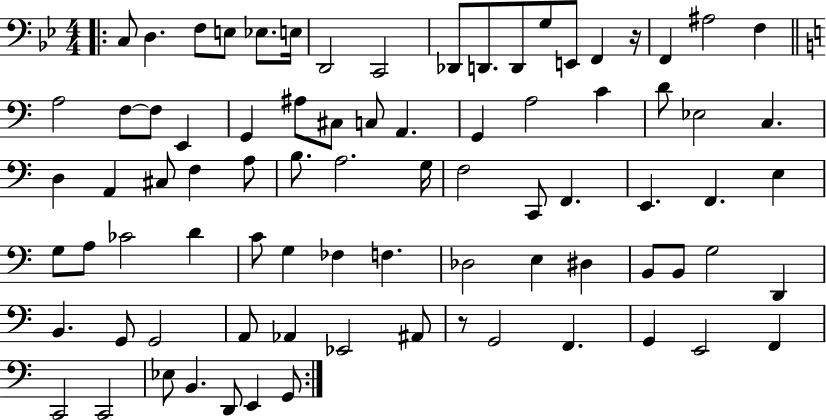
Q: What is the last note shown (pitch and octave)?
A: G2